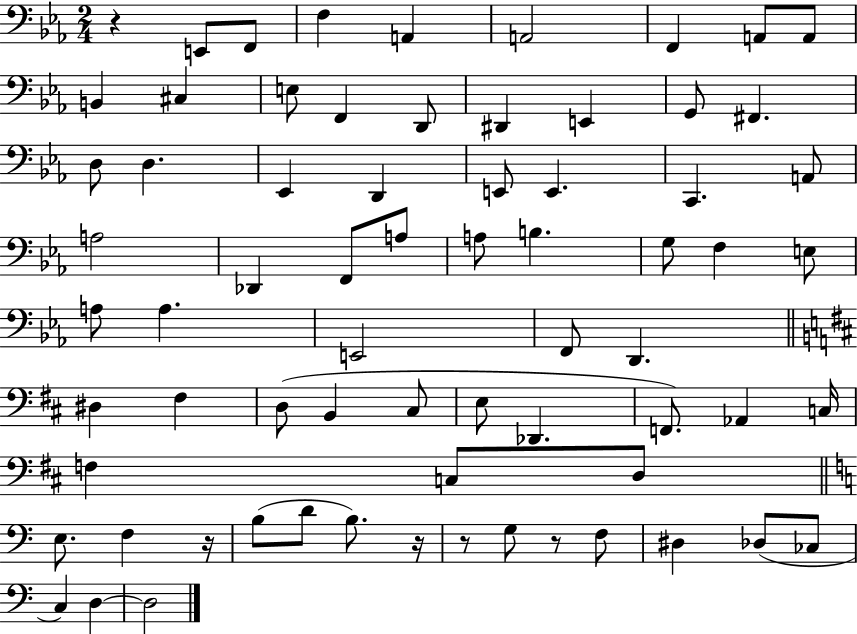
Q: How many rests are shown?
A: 5